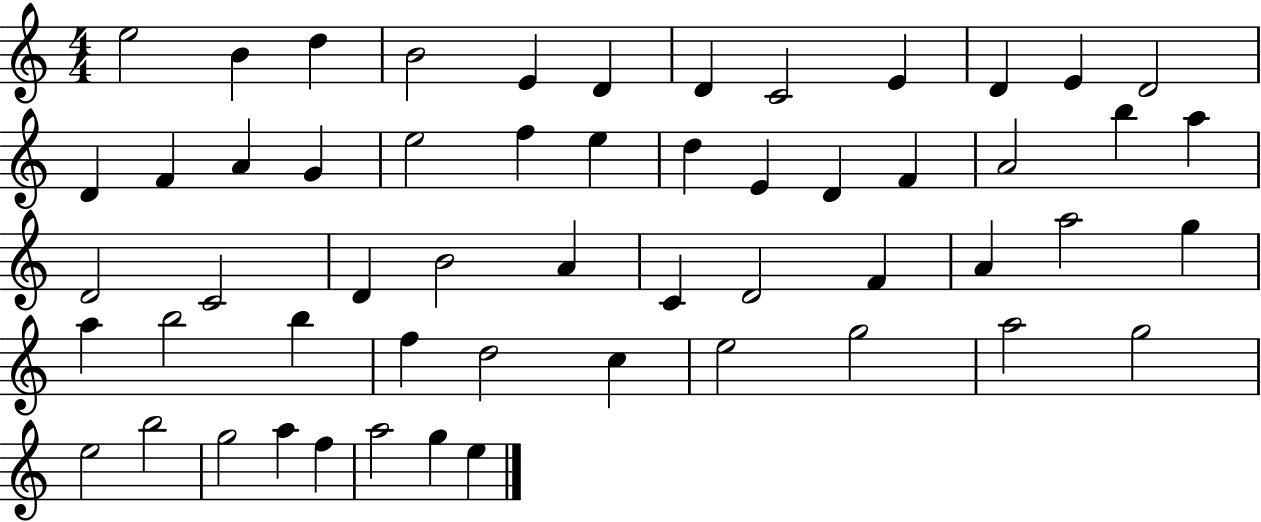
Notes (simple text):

E5/h B4/q D5/q B4/h E4/q D4/q D4/q C4/h E4/q D4/q E4/q D4/h D4/q F4/q A4/q G4/q E5/h F5/q E5/q D5/q E4/q D4/q F4/q A4/h B5/q A5/q D4/h C4/h D4/q B4/h A4/q C4/q D4/h F4/q A4/q A5/h G5/q A5/q B5/h B5/q F5/q D5/h C5/q E5/h G5/h A5/h G5/h E5/h B5/h G5/h A5/q F5/q A5/h G5/q E5/q